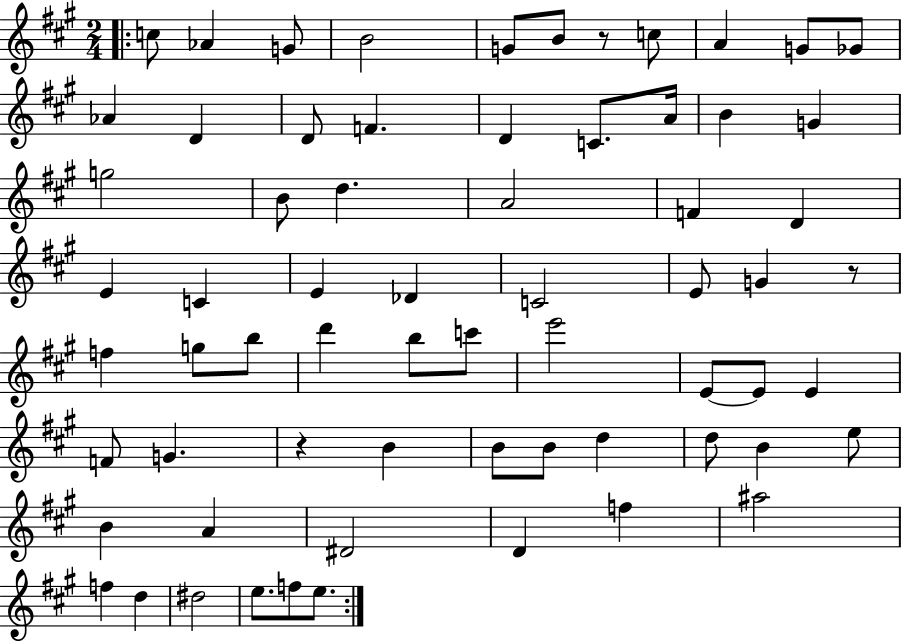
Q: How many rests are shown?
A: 3